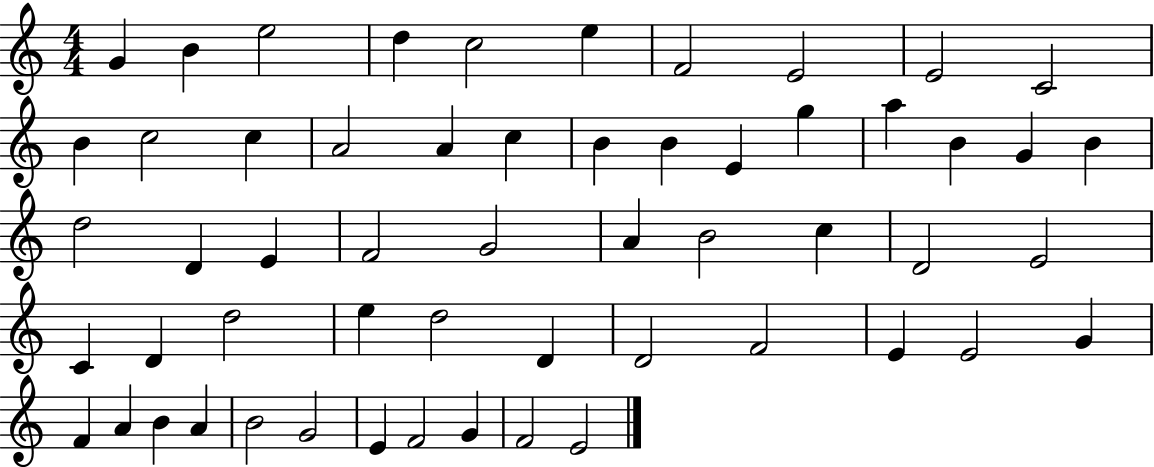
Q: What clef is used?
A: treble